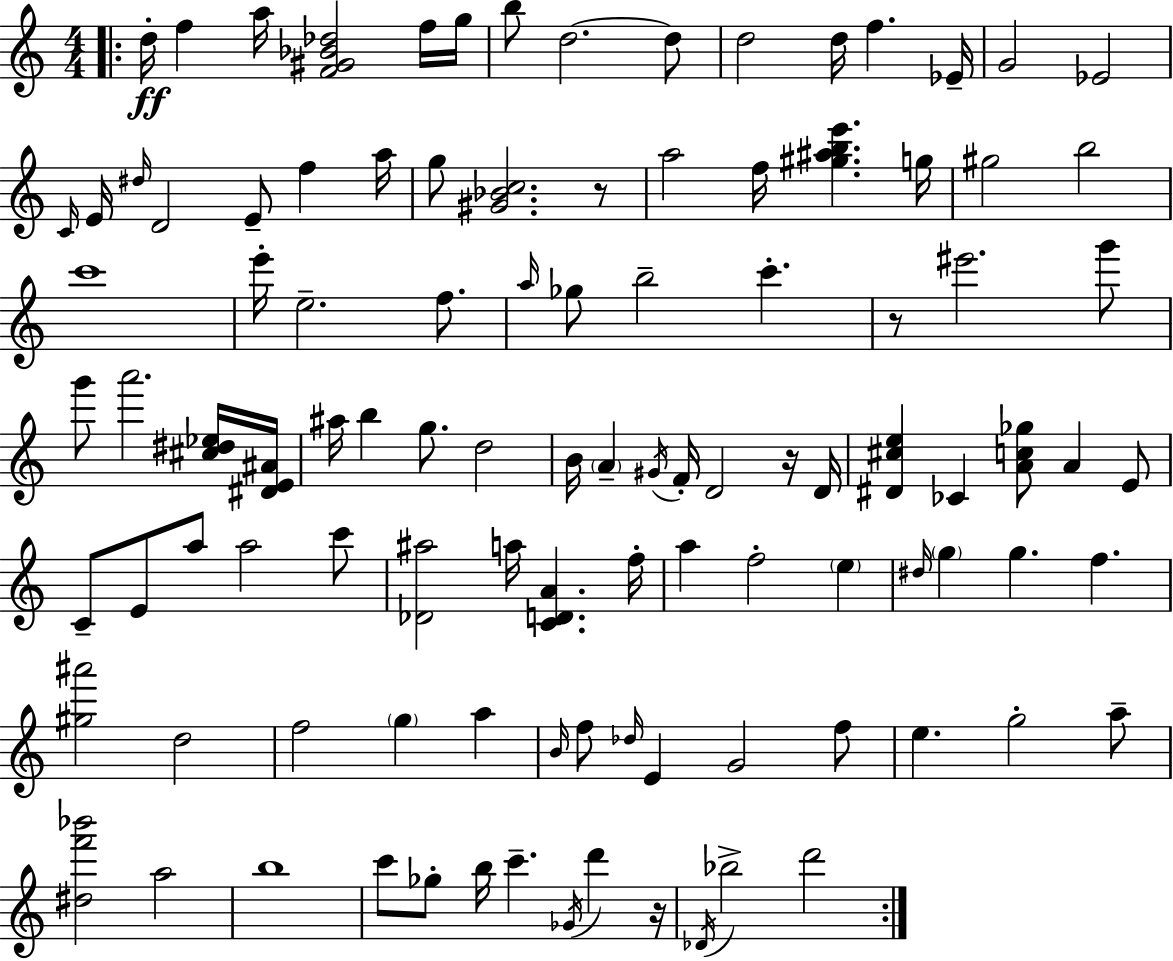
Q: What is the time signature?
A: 4/4